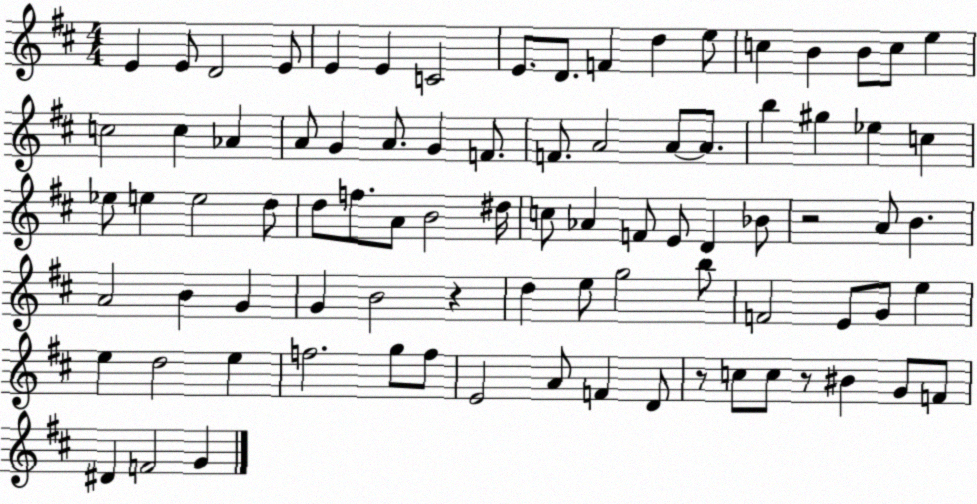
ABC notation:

X:1
T:
M:4/4
L:1/8
K:D
E2 E D4 E | E2 E2 =C4 | E3/2 D3/2 =F2 d2 e | =c2 B2 B =c e2 |
=c4 =c2 _A2 | A G2 A3/2 G2 =F3/2 | =F3/2 A4 A- A3/2 | b2 ^g2 _e2 =c2 |
_e =e2 =e4 d | d =f3/2 A B4 ^d/2 | =c _A2 =F E D2 _B | z4 A B3 |
A4 B2 G2 | G2 B4 z2 | d2 e g4 b | =F4 E G e2 |
e2 d4 e2 | =f6 g =f | E4 A =F2 D | z =c =c z ^B2 G =F |
^D2 =F4 G2 |]